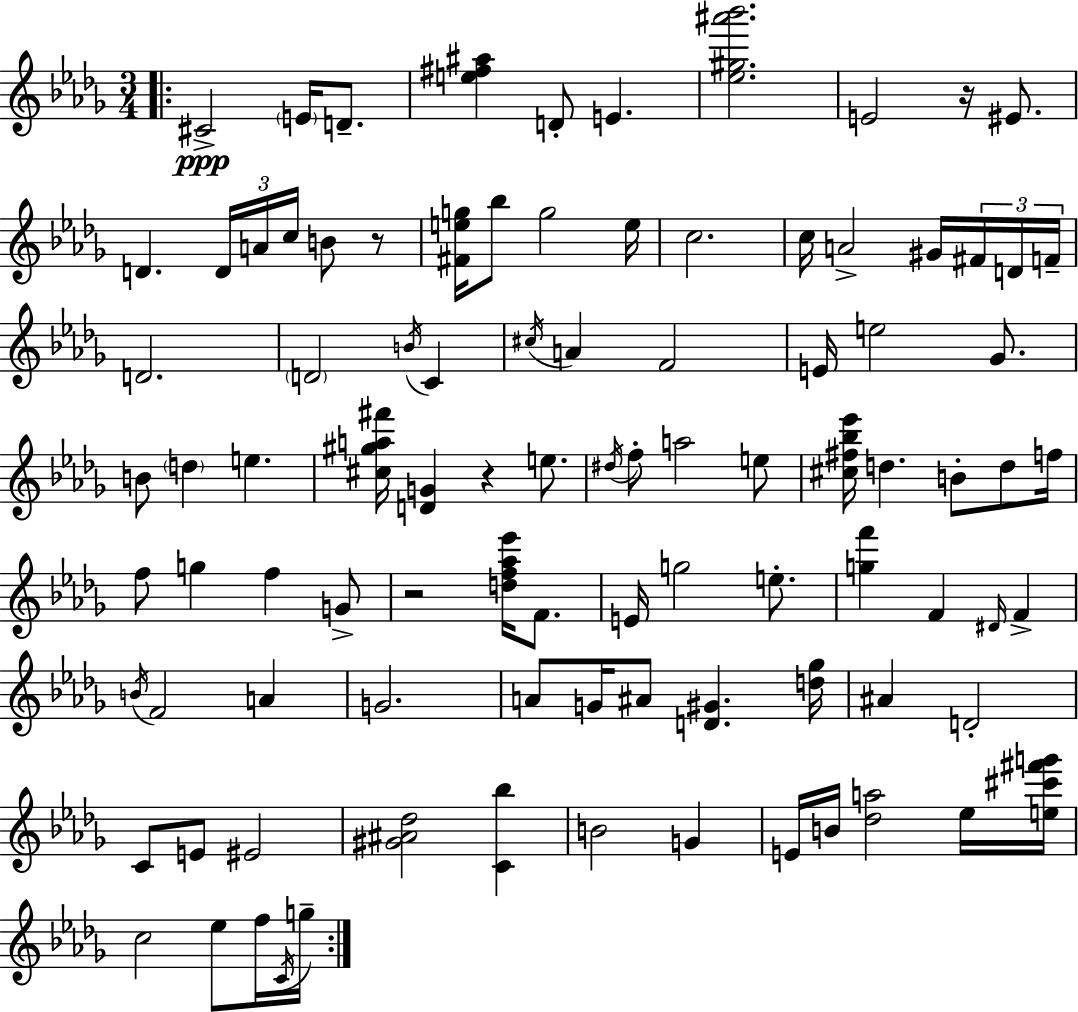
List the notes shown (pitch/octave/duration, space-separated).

C#4/h E4/s D4/e. [E5,F#5,A#5]/q D4/e E4/q. [Eb5,G#5,A#6,Bb6]/h. E4/h R/s E#4/e. D4/q. 3(D4/s A4/s C5/s) B4/e R/e [F#4,E5,G5]/s Bb5/e G5/h E5/s C5/h. C5/s A4/h G#4/s 3(F#4/s D4/s F4/s) D4/h. D4/h {B4/s} C4/q {C#5/s} A4/q F4/h E4/s E5/h Gb4/e. B4/e D5/q E5/q. [C#5,G#5,A5,F#6]/s [D4,G4]/q R/q E5/e. {D#5/s} F5/e A5/h E5/e [C#5,F#5,Bb5,Eb6]/s D5/q. B4/e D5/e F5/s F5/e G5/q F5/q G4/e R/h [D5,F5,Ab5,Eb6]/s F4/e. E4/s G5/h E5/e. [G5,F6]/q F4/q {D#4/s} F4/q {B4/s} F4/h A4/q G4/h. A4/e G4/s A#4/e [D4,G#4]/q. [D5,Gb5]/s A#4/q D4/h C4/e E4/e E#4/h [G#4,A#4,Db5]/h [C4,Bb5]/q B4/h G4/q E4/s B4/s [Db5,A5]/h Eb5/s [E5,C#6,F#6,G6]/s C5/h Eb5/e F5/s {C4/s} G5/s